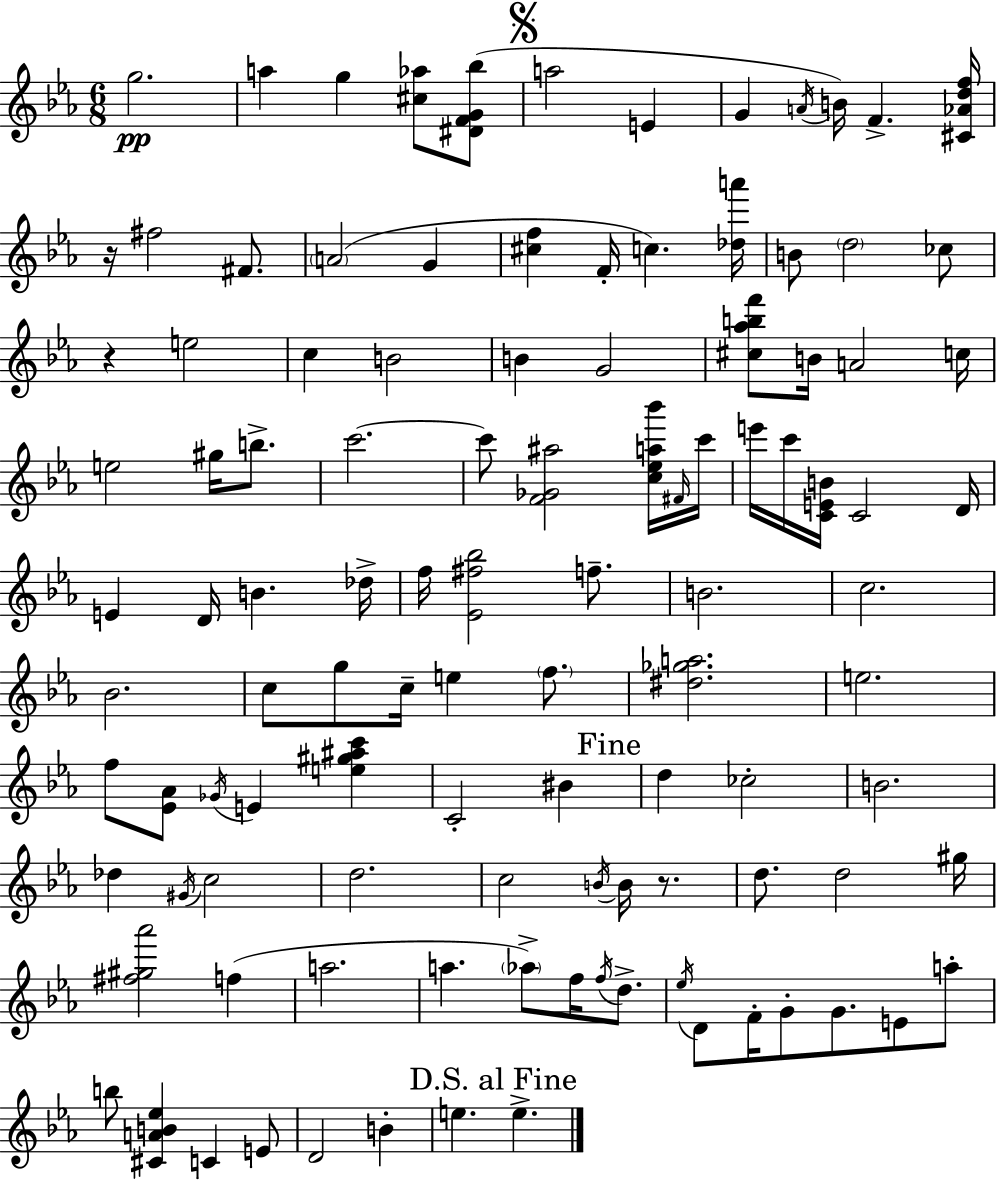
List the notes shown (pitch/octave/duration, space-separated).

G5/h. A5/q G5/q [C#5,Ab5]/e [D#4,F4,G4,Bb5]/e A5/h E4/q G4/q {A4/s} B4/s F4/q. [C#4,Ab4,D5,F5]/s R/s F#5/h F#4/e. A4/h G4/q [C#5,F5]/q F4/s C5/q. [Db5,A6]/s B4/e D5/h Cb5/e R/q E5/h C5/q B4/h B4/q G4/h [C#5,Ab5,B5,F6]/e B4/s A4/h C5/s E5/h G#5/s B5/e. C6/h. C6/e [F4,Gb4,A#5]/h [C5,Eb5,A5,Bb6]/s {F#4/s} C6/s E6/s C6/s [C4,E4,B4]/s C4/h D4/s E4/q D4/s B4/q. Db5/s F5/s [Eb4,F#5,Bb5]/h F5/e. B4/h. C5/h. Bb4/h. C5/e G5/e C5/s E5/q F5/e. [D#5,Gb5,A5]/h. E5/h. F5/e [Eb4,Ab4]/e {Gb4/s} E4/q [E5,G#5,A#5,C6]/q C4/h B#4/q D5/q Cb5/h B4/h. Db5/q {G#4/s} C5/h D5/h. C5/h {B4/s} B4/s R/e. D5/e. D5/h G#5/s [F#5,G#5,Ab6]/h F5/q A5/h. A5/q. Ab5/e F5/s {F5/s} D5/e. {Eb5/s} D4/e F4/s G4/e G4/e. E4/e A5/e B5/e [C#4,A4,B4,Eb5]/q C4/q E4/e D4/h B4/q E5/q. E5/q.